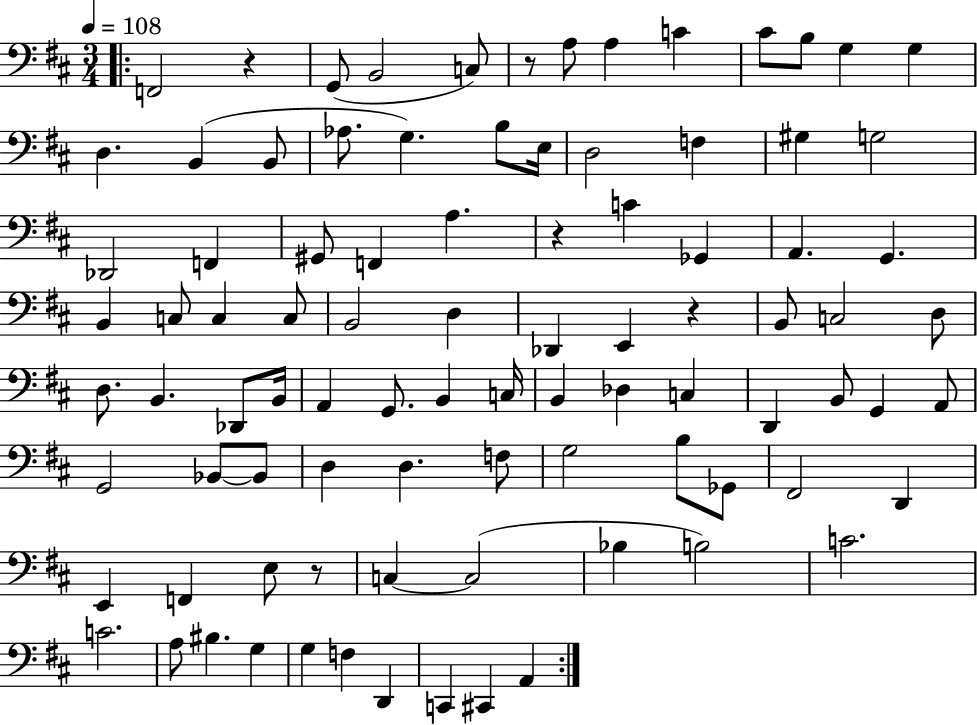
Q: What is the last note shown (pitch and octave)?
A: A2